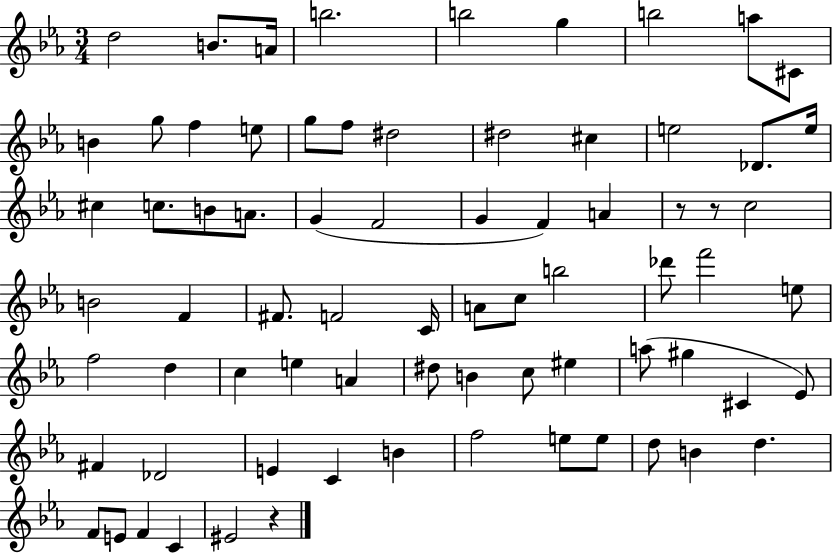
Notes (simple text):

D5/h B4/e. A4/s B5/h. B5/h G5/q B5/h A5/e C#4/e B4/q G5/e F5/q E5/e G5/e F5/e D#5/h D#5/h C#5/q E5/h Db4/e. E5/s C#5/q C5/e. B4/e A4/e. G4/q F4/h G4/q F4/q A4/q R/e R/e C5/h B4/h F4/q F#4/e. F4/h C4/s A4/e C5/e B5/h Db6/e F6/h E5/e F5/h D5/q C5/q E5/q A4/q D#5/e B4/q C5/e E#5/q A5/e G#5/q C#4/q Eb4/e F#4/q Db4/h E4/q C4/q B4/q F5/h E5/e E5/e D5/e B4/q D5/q. F4/e E4/e F4/q C4/q E#4/h R/q